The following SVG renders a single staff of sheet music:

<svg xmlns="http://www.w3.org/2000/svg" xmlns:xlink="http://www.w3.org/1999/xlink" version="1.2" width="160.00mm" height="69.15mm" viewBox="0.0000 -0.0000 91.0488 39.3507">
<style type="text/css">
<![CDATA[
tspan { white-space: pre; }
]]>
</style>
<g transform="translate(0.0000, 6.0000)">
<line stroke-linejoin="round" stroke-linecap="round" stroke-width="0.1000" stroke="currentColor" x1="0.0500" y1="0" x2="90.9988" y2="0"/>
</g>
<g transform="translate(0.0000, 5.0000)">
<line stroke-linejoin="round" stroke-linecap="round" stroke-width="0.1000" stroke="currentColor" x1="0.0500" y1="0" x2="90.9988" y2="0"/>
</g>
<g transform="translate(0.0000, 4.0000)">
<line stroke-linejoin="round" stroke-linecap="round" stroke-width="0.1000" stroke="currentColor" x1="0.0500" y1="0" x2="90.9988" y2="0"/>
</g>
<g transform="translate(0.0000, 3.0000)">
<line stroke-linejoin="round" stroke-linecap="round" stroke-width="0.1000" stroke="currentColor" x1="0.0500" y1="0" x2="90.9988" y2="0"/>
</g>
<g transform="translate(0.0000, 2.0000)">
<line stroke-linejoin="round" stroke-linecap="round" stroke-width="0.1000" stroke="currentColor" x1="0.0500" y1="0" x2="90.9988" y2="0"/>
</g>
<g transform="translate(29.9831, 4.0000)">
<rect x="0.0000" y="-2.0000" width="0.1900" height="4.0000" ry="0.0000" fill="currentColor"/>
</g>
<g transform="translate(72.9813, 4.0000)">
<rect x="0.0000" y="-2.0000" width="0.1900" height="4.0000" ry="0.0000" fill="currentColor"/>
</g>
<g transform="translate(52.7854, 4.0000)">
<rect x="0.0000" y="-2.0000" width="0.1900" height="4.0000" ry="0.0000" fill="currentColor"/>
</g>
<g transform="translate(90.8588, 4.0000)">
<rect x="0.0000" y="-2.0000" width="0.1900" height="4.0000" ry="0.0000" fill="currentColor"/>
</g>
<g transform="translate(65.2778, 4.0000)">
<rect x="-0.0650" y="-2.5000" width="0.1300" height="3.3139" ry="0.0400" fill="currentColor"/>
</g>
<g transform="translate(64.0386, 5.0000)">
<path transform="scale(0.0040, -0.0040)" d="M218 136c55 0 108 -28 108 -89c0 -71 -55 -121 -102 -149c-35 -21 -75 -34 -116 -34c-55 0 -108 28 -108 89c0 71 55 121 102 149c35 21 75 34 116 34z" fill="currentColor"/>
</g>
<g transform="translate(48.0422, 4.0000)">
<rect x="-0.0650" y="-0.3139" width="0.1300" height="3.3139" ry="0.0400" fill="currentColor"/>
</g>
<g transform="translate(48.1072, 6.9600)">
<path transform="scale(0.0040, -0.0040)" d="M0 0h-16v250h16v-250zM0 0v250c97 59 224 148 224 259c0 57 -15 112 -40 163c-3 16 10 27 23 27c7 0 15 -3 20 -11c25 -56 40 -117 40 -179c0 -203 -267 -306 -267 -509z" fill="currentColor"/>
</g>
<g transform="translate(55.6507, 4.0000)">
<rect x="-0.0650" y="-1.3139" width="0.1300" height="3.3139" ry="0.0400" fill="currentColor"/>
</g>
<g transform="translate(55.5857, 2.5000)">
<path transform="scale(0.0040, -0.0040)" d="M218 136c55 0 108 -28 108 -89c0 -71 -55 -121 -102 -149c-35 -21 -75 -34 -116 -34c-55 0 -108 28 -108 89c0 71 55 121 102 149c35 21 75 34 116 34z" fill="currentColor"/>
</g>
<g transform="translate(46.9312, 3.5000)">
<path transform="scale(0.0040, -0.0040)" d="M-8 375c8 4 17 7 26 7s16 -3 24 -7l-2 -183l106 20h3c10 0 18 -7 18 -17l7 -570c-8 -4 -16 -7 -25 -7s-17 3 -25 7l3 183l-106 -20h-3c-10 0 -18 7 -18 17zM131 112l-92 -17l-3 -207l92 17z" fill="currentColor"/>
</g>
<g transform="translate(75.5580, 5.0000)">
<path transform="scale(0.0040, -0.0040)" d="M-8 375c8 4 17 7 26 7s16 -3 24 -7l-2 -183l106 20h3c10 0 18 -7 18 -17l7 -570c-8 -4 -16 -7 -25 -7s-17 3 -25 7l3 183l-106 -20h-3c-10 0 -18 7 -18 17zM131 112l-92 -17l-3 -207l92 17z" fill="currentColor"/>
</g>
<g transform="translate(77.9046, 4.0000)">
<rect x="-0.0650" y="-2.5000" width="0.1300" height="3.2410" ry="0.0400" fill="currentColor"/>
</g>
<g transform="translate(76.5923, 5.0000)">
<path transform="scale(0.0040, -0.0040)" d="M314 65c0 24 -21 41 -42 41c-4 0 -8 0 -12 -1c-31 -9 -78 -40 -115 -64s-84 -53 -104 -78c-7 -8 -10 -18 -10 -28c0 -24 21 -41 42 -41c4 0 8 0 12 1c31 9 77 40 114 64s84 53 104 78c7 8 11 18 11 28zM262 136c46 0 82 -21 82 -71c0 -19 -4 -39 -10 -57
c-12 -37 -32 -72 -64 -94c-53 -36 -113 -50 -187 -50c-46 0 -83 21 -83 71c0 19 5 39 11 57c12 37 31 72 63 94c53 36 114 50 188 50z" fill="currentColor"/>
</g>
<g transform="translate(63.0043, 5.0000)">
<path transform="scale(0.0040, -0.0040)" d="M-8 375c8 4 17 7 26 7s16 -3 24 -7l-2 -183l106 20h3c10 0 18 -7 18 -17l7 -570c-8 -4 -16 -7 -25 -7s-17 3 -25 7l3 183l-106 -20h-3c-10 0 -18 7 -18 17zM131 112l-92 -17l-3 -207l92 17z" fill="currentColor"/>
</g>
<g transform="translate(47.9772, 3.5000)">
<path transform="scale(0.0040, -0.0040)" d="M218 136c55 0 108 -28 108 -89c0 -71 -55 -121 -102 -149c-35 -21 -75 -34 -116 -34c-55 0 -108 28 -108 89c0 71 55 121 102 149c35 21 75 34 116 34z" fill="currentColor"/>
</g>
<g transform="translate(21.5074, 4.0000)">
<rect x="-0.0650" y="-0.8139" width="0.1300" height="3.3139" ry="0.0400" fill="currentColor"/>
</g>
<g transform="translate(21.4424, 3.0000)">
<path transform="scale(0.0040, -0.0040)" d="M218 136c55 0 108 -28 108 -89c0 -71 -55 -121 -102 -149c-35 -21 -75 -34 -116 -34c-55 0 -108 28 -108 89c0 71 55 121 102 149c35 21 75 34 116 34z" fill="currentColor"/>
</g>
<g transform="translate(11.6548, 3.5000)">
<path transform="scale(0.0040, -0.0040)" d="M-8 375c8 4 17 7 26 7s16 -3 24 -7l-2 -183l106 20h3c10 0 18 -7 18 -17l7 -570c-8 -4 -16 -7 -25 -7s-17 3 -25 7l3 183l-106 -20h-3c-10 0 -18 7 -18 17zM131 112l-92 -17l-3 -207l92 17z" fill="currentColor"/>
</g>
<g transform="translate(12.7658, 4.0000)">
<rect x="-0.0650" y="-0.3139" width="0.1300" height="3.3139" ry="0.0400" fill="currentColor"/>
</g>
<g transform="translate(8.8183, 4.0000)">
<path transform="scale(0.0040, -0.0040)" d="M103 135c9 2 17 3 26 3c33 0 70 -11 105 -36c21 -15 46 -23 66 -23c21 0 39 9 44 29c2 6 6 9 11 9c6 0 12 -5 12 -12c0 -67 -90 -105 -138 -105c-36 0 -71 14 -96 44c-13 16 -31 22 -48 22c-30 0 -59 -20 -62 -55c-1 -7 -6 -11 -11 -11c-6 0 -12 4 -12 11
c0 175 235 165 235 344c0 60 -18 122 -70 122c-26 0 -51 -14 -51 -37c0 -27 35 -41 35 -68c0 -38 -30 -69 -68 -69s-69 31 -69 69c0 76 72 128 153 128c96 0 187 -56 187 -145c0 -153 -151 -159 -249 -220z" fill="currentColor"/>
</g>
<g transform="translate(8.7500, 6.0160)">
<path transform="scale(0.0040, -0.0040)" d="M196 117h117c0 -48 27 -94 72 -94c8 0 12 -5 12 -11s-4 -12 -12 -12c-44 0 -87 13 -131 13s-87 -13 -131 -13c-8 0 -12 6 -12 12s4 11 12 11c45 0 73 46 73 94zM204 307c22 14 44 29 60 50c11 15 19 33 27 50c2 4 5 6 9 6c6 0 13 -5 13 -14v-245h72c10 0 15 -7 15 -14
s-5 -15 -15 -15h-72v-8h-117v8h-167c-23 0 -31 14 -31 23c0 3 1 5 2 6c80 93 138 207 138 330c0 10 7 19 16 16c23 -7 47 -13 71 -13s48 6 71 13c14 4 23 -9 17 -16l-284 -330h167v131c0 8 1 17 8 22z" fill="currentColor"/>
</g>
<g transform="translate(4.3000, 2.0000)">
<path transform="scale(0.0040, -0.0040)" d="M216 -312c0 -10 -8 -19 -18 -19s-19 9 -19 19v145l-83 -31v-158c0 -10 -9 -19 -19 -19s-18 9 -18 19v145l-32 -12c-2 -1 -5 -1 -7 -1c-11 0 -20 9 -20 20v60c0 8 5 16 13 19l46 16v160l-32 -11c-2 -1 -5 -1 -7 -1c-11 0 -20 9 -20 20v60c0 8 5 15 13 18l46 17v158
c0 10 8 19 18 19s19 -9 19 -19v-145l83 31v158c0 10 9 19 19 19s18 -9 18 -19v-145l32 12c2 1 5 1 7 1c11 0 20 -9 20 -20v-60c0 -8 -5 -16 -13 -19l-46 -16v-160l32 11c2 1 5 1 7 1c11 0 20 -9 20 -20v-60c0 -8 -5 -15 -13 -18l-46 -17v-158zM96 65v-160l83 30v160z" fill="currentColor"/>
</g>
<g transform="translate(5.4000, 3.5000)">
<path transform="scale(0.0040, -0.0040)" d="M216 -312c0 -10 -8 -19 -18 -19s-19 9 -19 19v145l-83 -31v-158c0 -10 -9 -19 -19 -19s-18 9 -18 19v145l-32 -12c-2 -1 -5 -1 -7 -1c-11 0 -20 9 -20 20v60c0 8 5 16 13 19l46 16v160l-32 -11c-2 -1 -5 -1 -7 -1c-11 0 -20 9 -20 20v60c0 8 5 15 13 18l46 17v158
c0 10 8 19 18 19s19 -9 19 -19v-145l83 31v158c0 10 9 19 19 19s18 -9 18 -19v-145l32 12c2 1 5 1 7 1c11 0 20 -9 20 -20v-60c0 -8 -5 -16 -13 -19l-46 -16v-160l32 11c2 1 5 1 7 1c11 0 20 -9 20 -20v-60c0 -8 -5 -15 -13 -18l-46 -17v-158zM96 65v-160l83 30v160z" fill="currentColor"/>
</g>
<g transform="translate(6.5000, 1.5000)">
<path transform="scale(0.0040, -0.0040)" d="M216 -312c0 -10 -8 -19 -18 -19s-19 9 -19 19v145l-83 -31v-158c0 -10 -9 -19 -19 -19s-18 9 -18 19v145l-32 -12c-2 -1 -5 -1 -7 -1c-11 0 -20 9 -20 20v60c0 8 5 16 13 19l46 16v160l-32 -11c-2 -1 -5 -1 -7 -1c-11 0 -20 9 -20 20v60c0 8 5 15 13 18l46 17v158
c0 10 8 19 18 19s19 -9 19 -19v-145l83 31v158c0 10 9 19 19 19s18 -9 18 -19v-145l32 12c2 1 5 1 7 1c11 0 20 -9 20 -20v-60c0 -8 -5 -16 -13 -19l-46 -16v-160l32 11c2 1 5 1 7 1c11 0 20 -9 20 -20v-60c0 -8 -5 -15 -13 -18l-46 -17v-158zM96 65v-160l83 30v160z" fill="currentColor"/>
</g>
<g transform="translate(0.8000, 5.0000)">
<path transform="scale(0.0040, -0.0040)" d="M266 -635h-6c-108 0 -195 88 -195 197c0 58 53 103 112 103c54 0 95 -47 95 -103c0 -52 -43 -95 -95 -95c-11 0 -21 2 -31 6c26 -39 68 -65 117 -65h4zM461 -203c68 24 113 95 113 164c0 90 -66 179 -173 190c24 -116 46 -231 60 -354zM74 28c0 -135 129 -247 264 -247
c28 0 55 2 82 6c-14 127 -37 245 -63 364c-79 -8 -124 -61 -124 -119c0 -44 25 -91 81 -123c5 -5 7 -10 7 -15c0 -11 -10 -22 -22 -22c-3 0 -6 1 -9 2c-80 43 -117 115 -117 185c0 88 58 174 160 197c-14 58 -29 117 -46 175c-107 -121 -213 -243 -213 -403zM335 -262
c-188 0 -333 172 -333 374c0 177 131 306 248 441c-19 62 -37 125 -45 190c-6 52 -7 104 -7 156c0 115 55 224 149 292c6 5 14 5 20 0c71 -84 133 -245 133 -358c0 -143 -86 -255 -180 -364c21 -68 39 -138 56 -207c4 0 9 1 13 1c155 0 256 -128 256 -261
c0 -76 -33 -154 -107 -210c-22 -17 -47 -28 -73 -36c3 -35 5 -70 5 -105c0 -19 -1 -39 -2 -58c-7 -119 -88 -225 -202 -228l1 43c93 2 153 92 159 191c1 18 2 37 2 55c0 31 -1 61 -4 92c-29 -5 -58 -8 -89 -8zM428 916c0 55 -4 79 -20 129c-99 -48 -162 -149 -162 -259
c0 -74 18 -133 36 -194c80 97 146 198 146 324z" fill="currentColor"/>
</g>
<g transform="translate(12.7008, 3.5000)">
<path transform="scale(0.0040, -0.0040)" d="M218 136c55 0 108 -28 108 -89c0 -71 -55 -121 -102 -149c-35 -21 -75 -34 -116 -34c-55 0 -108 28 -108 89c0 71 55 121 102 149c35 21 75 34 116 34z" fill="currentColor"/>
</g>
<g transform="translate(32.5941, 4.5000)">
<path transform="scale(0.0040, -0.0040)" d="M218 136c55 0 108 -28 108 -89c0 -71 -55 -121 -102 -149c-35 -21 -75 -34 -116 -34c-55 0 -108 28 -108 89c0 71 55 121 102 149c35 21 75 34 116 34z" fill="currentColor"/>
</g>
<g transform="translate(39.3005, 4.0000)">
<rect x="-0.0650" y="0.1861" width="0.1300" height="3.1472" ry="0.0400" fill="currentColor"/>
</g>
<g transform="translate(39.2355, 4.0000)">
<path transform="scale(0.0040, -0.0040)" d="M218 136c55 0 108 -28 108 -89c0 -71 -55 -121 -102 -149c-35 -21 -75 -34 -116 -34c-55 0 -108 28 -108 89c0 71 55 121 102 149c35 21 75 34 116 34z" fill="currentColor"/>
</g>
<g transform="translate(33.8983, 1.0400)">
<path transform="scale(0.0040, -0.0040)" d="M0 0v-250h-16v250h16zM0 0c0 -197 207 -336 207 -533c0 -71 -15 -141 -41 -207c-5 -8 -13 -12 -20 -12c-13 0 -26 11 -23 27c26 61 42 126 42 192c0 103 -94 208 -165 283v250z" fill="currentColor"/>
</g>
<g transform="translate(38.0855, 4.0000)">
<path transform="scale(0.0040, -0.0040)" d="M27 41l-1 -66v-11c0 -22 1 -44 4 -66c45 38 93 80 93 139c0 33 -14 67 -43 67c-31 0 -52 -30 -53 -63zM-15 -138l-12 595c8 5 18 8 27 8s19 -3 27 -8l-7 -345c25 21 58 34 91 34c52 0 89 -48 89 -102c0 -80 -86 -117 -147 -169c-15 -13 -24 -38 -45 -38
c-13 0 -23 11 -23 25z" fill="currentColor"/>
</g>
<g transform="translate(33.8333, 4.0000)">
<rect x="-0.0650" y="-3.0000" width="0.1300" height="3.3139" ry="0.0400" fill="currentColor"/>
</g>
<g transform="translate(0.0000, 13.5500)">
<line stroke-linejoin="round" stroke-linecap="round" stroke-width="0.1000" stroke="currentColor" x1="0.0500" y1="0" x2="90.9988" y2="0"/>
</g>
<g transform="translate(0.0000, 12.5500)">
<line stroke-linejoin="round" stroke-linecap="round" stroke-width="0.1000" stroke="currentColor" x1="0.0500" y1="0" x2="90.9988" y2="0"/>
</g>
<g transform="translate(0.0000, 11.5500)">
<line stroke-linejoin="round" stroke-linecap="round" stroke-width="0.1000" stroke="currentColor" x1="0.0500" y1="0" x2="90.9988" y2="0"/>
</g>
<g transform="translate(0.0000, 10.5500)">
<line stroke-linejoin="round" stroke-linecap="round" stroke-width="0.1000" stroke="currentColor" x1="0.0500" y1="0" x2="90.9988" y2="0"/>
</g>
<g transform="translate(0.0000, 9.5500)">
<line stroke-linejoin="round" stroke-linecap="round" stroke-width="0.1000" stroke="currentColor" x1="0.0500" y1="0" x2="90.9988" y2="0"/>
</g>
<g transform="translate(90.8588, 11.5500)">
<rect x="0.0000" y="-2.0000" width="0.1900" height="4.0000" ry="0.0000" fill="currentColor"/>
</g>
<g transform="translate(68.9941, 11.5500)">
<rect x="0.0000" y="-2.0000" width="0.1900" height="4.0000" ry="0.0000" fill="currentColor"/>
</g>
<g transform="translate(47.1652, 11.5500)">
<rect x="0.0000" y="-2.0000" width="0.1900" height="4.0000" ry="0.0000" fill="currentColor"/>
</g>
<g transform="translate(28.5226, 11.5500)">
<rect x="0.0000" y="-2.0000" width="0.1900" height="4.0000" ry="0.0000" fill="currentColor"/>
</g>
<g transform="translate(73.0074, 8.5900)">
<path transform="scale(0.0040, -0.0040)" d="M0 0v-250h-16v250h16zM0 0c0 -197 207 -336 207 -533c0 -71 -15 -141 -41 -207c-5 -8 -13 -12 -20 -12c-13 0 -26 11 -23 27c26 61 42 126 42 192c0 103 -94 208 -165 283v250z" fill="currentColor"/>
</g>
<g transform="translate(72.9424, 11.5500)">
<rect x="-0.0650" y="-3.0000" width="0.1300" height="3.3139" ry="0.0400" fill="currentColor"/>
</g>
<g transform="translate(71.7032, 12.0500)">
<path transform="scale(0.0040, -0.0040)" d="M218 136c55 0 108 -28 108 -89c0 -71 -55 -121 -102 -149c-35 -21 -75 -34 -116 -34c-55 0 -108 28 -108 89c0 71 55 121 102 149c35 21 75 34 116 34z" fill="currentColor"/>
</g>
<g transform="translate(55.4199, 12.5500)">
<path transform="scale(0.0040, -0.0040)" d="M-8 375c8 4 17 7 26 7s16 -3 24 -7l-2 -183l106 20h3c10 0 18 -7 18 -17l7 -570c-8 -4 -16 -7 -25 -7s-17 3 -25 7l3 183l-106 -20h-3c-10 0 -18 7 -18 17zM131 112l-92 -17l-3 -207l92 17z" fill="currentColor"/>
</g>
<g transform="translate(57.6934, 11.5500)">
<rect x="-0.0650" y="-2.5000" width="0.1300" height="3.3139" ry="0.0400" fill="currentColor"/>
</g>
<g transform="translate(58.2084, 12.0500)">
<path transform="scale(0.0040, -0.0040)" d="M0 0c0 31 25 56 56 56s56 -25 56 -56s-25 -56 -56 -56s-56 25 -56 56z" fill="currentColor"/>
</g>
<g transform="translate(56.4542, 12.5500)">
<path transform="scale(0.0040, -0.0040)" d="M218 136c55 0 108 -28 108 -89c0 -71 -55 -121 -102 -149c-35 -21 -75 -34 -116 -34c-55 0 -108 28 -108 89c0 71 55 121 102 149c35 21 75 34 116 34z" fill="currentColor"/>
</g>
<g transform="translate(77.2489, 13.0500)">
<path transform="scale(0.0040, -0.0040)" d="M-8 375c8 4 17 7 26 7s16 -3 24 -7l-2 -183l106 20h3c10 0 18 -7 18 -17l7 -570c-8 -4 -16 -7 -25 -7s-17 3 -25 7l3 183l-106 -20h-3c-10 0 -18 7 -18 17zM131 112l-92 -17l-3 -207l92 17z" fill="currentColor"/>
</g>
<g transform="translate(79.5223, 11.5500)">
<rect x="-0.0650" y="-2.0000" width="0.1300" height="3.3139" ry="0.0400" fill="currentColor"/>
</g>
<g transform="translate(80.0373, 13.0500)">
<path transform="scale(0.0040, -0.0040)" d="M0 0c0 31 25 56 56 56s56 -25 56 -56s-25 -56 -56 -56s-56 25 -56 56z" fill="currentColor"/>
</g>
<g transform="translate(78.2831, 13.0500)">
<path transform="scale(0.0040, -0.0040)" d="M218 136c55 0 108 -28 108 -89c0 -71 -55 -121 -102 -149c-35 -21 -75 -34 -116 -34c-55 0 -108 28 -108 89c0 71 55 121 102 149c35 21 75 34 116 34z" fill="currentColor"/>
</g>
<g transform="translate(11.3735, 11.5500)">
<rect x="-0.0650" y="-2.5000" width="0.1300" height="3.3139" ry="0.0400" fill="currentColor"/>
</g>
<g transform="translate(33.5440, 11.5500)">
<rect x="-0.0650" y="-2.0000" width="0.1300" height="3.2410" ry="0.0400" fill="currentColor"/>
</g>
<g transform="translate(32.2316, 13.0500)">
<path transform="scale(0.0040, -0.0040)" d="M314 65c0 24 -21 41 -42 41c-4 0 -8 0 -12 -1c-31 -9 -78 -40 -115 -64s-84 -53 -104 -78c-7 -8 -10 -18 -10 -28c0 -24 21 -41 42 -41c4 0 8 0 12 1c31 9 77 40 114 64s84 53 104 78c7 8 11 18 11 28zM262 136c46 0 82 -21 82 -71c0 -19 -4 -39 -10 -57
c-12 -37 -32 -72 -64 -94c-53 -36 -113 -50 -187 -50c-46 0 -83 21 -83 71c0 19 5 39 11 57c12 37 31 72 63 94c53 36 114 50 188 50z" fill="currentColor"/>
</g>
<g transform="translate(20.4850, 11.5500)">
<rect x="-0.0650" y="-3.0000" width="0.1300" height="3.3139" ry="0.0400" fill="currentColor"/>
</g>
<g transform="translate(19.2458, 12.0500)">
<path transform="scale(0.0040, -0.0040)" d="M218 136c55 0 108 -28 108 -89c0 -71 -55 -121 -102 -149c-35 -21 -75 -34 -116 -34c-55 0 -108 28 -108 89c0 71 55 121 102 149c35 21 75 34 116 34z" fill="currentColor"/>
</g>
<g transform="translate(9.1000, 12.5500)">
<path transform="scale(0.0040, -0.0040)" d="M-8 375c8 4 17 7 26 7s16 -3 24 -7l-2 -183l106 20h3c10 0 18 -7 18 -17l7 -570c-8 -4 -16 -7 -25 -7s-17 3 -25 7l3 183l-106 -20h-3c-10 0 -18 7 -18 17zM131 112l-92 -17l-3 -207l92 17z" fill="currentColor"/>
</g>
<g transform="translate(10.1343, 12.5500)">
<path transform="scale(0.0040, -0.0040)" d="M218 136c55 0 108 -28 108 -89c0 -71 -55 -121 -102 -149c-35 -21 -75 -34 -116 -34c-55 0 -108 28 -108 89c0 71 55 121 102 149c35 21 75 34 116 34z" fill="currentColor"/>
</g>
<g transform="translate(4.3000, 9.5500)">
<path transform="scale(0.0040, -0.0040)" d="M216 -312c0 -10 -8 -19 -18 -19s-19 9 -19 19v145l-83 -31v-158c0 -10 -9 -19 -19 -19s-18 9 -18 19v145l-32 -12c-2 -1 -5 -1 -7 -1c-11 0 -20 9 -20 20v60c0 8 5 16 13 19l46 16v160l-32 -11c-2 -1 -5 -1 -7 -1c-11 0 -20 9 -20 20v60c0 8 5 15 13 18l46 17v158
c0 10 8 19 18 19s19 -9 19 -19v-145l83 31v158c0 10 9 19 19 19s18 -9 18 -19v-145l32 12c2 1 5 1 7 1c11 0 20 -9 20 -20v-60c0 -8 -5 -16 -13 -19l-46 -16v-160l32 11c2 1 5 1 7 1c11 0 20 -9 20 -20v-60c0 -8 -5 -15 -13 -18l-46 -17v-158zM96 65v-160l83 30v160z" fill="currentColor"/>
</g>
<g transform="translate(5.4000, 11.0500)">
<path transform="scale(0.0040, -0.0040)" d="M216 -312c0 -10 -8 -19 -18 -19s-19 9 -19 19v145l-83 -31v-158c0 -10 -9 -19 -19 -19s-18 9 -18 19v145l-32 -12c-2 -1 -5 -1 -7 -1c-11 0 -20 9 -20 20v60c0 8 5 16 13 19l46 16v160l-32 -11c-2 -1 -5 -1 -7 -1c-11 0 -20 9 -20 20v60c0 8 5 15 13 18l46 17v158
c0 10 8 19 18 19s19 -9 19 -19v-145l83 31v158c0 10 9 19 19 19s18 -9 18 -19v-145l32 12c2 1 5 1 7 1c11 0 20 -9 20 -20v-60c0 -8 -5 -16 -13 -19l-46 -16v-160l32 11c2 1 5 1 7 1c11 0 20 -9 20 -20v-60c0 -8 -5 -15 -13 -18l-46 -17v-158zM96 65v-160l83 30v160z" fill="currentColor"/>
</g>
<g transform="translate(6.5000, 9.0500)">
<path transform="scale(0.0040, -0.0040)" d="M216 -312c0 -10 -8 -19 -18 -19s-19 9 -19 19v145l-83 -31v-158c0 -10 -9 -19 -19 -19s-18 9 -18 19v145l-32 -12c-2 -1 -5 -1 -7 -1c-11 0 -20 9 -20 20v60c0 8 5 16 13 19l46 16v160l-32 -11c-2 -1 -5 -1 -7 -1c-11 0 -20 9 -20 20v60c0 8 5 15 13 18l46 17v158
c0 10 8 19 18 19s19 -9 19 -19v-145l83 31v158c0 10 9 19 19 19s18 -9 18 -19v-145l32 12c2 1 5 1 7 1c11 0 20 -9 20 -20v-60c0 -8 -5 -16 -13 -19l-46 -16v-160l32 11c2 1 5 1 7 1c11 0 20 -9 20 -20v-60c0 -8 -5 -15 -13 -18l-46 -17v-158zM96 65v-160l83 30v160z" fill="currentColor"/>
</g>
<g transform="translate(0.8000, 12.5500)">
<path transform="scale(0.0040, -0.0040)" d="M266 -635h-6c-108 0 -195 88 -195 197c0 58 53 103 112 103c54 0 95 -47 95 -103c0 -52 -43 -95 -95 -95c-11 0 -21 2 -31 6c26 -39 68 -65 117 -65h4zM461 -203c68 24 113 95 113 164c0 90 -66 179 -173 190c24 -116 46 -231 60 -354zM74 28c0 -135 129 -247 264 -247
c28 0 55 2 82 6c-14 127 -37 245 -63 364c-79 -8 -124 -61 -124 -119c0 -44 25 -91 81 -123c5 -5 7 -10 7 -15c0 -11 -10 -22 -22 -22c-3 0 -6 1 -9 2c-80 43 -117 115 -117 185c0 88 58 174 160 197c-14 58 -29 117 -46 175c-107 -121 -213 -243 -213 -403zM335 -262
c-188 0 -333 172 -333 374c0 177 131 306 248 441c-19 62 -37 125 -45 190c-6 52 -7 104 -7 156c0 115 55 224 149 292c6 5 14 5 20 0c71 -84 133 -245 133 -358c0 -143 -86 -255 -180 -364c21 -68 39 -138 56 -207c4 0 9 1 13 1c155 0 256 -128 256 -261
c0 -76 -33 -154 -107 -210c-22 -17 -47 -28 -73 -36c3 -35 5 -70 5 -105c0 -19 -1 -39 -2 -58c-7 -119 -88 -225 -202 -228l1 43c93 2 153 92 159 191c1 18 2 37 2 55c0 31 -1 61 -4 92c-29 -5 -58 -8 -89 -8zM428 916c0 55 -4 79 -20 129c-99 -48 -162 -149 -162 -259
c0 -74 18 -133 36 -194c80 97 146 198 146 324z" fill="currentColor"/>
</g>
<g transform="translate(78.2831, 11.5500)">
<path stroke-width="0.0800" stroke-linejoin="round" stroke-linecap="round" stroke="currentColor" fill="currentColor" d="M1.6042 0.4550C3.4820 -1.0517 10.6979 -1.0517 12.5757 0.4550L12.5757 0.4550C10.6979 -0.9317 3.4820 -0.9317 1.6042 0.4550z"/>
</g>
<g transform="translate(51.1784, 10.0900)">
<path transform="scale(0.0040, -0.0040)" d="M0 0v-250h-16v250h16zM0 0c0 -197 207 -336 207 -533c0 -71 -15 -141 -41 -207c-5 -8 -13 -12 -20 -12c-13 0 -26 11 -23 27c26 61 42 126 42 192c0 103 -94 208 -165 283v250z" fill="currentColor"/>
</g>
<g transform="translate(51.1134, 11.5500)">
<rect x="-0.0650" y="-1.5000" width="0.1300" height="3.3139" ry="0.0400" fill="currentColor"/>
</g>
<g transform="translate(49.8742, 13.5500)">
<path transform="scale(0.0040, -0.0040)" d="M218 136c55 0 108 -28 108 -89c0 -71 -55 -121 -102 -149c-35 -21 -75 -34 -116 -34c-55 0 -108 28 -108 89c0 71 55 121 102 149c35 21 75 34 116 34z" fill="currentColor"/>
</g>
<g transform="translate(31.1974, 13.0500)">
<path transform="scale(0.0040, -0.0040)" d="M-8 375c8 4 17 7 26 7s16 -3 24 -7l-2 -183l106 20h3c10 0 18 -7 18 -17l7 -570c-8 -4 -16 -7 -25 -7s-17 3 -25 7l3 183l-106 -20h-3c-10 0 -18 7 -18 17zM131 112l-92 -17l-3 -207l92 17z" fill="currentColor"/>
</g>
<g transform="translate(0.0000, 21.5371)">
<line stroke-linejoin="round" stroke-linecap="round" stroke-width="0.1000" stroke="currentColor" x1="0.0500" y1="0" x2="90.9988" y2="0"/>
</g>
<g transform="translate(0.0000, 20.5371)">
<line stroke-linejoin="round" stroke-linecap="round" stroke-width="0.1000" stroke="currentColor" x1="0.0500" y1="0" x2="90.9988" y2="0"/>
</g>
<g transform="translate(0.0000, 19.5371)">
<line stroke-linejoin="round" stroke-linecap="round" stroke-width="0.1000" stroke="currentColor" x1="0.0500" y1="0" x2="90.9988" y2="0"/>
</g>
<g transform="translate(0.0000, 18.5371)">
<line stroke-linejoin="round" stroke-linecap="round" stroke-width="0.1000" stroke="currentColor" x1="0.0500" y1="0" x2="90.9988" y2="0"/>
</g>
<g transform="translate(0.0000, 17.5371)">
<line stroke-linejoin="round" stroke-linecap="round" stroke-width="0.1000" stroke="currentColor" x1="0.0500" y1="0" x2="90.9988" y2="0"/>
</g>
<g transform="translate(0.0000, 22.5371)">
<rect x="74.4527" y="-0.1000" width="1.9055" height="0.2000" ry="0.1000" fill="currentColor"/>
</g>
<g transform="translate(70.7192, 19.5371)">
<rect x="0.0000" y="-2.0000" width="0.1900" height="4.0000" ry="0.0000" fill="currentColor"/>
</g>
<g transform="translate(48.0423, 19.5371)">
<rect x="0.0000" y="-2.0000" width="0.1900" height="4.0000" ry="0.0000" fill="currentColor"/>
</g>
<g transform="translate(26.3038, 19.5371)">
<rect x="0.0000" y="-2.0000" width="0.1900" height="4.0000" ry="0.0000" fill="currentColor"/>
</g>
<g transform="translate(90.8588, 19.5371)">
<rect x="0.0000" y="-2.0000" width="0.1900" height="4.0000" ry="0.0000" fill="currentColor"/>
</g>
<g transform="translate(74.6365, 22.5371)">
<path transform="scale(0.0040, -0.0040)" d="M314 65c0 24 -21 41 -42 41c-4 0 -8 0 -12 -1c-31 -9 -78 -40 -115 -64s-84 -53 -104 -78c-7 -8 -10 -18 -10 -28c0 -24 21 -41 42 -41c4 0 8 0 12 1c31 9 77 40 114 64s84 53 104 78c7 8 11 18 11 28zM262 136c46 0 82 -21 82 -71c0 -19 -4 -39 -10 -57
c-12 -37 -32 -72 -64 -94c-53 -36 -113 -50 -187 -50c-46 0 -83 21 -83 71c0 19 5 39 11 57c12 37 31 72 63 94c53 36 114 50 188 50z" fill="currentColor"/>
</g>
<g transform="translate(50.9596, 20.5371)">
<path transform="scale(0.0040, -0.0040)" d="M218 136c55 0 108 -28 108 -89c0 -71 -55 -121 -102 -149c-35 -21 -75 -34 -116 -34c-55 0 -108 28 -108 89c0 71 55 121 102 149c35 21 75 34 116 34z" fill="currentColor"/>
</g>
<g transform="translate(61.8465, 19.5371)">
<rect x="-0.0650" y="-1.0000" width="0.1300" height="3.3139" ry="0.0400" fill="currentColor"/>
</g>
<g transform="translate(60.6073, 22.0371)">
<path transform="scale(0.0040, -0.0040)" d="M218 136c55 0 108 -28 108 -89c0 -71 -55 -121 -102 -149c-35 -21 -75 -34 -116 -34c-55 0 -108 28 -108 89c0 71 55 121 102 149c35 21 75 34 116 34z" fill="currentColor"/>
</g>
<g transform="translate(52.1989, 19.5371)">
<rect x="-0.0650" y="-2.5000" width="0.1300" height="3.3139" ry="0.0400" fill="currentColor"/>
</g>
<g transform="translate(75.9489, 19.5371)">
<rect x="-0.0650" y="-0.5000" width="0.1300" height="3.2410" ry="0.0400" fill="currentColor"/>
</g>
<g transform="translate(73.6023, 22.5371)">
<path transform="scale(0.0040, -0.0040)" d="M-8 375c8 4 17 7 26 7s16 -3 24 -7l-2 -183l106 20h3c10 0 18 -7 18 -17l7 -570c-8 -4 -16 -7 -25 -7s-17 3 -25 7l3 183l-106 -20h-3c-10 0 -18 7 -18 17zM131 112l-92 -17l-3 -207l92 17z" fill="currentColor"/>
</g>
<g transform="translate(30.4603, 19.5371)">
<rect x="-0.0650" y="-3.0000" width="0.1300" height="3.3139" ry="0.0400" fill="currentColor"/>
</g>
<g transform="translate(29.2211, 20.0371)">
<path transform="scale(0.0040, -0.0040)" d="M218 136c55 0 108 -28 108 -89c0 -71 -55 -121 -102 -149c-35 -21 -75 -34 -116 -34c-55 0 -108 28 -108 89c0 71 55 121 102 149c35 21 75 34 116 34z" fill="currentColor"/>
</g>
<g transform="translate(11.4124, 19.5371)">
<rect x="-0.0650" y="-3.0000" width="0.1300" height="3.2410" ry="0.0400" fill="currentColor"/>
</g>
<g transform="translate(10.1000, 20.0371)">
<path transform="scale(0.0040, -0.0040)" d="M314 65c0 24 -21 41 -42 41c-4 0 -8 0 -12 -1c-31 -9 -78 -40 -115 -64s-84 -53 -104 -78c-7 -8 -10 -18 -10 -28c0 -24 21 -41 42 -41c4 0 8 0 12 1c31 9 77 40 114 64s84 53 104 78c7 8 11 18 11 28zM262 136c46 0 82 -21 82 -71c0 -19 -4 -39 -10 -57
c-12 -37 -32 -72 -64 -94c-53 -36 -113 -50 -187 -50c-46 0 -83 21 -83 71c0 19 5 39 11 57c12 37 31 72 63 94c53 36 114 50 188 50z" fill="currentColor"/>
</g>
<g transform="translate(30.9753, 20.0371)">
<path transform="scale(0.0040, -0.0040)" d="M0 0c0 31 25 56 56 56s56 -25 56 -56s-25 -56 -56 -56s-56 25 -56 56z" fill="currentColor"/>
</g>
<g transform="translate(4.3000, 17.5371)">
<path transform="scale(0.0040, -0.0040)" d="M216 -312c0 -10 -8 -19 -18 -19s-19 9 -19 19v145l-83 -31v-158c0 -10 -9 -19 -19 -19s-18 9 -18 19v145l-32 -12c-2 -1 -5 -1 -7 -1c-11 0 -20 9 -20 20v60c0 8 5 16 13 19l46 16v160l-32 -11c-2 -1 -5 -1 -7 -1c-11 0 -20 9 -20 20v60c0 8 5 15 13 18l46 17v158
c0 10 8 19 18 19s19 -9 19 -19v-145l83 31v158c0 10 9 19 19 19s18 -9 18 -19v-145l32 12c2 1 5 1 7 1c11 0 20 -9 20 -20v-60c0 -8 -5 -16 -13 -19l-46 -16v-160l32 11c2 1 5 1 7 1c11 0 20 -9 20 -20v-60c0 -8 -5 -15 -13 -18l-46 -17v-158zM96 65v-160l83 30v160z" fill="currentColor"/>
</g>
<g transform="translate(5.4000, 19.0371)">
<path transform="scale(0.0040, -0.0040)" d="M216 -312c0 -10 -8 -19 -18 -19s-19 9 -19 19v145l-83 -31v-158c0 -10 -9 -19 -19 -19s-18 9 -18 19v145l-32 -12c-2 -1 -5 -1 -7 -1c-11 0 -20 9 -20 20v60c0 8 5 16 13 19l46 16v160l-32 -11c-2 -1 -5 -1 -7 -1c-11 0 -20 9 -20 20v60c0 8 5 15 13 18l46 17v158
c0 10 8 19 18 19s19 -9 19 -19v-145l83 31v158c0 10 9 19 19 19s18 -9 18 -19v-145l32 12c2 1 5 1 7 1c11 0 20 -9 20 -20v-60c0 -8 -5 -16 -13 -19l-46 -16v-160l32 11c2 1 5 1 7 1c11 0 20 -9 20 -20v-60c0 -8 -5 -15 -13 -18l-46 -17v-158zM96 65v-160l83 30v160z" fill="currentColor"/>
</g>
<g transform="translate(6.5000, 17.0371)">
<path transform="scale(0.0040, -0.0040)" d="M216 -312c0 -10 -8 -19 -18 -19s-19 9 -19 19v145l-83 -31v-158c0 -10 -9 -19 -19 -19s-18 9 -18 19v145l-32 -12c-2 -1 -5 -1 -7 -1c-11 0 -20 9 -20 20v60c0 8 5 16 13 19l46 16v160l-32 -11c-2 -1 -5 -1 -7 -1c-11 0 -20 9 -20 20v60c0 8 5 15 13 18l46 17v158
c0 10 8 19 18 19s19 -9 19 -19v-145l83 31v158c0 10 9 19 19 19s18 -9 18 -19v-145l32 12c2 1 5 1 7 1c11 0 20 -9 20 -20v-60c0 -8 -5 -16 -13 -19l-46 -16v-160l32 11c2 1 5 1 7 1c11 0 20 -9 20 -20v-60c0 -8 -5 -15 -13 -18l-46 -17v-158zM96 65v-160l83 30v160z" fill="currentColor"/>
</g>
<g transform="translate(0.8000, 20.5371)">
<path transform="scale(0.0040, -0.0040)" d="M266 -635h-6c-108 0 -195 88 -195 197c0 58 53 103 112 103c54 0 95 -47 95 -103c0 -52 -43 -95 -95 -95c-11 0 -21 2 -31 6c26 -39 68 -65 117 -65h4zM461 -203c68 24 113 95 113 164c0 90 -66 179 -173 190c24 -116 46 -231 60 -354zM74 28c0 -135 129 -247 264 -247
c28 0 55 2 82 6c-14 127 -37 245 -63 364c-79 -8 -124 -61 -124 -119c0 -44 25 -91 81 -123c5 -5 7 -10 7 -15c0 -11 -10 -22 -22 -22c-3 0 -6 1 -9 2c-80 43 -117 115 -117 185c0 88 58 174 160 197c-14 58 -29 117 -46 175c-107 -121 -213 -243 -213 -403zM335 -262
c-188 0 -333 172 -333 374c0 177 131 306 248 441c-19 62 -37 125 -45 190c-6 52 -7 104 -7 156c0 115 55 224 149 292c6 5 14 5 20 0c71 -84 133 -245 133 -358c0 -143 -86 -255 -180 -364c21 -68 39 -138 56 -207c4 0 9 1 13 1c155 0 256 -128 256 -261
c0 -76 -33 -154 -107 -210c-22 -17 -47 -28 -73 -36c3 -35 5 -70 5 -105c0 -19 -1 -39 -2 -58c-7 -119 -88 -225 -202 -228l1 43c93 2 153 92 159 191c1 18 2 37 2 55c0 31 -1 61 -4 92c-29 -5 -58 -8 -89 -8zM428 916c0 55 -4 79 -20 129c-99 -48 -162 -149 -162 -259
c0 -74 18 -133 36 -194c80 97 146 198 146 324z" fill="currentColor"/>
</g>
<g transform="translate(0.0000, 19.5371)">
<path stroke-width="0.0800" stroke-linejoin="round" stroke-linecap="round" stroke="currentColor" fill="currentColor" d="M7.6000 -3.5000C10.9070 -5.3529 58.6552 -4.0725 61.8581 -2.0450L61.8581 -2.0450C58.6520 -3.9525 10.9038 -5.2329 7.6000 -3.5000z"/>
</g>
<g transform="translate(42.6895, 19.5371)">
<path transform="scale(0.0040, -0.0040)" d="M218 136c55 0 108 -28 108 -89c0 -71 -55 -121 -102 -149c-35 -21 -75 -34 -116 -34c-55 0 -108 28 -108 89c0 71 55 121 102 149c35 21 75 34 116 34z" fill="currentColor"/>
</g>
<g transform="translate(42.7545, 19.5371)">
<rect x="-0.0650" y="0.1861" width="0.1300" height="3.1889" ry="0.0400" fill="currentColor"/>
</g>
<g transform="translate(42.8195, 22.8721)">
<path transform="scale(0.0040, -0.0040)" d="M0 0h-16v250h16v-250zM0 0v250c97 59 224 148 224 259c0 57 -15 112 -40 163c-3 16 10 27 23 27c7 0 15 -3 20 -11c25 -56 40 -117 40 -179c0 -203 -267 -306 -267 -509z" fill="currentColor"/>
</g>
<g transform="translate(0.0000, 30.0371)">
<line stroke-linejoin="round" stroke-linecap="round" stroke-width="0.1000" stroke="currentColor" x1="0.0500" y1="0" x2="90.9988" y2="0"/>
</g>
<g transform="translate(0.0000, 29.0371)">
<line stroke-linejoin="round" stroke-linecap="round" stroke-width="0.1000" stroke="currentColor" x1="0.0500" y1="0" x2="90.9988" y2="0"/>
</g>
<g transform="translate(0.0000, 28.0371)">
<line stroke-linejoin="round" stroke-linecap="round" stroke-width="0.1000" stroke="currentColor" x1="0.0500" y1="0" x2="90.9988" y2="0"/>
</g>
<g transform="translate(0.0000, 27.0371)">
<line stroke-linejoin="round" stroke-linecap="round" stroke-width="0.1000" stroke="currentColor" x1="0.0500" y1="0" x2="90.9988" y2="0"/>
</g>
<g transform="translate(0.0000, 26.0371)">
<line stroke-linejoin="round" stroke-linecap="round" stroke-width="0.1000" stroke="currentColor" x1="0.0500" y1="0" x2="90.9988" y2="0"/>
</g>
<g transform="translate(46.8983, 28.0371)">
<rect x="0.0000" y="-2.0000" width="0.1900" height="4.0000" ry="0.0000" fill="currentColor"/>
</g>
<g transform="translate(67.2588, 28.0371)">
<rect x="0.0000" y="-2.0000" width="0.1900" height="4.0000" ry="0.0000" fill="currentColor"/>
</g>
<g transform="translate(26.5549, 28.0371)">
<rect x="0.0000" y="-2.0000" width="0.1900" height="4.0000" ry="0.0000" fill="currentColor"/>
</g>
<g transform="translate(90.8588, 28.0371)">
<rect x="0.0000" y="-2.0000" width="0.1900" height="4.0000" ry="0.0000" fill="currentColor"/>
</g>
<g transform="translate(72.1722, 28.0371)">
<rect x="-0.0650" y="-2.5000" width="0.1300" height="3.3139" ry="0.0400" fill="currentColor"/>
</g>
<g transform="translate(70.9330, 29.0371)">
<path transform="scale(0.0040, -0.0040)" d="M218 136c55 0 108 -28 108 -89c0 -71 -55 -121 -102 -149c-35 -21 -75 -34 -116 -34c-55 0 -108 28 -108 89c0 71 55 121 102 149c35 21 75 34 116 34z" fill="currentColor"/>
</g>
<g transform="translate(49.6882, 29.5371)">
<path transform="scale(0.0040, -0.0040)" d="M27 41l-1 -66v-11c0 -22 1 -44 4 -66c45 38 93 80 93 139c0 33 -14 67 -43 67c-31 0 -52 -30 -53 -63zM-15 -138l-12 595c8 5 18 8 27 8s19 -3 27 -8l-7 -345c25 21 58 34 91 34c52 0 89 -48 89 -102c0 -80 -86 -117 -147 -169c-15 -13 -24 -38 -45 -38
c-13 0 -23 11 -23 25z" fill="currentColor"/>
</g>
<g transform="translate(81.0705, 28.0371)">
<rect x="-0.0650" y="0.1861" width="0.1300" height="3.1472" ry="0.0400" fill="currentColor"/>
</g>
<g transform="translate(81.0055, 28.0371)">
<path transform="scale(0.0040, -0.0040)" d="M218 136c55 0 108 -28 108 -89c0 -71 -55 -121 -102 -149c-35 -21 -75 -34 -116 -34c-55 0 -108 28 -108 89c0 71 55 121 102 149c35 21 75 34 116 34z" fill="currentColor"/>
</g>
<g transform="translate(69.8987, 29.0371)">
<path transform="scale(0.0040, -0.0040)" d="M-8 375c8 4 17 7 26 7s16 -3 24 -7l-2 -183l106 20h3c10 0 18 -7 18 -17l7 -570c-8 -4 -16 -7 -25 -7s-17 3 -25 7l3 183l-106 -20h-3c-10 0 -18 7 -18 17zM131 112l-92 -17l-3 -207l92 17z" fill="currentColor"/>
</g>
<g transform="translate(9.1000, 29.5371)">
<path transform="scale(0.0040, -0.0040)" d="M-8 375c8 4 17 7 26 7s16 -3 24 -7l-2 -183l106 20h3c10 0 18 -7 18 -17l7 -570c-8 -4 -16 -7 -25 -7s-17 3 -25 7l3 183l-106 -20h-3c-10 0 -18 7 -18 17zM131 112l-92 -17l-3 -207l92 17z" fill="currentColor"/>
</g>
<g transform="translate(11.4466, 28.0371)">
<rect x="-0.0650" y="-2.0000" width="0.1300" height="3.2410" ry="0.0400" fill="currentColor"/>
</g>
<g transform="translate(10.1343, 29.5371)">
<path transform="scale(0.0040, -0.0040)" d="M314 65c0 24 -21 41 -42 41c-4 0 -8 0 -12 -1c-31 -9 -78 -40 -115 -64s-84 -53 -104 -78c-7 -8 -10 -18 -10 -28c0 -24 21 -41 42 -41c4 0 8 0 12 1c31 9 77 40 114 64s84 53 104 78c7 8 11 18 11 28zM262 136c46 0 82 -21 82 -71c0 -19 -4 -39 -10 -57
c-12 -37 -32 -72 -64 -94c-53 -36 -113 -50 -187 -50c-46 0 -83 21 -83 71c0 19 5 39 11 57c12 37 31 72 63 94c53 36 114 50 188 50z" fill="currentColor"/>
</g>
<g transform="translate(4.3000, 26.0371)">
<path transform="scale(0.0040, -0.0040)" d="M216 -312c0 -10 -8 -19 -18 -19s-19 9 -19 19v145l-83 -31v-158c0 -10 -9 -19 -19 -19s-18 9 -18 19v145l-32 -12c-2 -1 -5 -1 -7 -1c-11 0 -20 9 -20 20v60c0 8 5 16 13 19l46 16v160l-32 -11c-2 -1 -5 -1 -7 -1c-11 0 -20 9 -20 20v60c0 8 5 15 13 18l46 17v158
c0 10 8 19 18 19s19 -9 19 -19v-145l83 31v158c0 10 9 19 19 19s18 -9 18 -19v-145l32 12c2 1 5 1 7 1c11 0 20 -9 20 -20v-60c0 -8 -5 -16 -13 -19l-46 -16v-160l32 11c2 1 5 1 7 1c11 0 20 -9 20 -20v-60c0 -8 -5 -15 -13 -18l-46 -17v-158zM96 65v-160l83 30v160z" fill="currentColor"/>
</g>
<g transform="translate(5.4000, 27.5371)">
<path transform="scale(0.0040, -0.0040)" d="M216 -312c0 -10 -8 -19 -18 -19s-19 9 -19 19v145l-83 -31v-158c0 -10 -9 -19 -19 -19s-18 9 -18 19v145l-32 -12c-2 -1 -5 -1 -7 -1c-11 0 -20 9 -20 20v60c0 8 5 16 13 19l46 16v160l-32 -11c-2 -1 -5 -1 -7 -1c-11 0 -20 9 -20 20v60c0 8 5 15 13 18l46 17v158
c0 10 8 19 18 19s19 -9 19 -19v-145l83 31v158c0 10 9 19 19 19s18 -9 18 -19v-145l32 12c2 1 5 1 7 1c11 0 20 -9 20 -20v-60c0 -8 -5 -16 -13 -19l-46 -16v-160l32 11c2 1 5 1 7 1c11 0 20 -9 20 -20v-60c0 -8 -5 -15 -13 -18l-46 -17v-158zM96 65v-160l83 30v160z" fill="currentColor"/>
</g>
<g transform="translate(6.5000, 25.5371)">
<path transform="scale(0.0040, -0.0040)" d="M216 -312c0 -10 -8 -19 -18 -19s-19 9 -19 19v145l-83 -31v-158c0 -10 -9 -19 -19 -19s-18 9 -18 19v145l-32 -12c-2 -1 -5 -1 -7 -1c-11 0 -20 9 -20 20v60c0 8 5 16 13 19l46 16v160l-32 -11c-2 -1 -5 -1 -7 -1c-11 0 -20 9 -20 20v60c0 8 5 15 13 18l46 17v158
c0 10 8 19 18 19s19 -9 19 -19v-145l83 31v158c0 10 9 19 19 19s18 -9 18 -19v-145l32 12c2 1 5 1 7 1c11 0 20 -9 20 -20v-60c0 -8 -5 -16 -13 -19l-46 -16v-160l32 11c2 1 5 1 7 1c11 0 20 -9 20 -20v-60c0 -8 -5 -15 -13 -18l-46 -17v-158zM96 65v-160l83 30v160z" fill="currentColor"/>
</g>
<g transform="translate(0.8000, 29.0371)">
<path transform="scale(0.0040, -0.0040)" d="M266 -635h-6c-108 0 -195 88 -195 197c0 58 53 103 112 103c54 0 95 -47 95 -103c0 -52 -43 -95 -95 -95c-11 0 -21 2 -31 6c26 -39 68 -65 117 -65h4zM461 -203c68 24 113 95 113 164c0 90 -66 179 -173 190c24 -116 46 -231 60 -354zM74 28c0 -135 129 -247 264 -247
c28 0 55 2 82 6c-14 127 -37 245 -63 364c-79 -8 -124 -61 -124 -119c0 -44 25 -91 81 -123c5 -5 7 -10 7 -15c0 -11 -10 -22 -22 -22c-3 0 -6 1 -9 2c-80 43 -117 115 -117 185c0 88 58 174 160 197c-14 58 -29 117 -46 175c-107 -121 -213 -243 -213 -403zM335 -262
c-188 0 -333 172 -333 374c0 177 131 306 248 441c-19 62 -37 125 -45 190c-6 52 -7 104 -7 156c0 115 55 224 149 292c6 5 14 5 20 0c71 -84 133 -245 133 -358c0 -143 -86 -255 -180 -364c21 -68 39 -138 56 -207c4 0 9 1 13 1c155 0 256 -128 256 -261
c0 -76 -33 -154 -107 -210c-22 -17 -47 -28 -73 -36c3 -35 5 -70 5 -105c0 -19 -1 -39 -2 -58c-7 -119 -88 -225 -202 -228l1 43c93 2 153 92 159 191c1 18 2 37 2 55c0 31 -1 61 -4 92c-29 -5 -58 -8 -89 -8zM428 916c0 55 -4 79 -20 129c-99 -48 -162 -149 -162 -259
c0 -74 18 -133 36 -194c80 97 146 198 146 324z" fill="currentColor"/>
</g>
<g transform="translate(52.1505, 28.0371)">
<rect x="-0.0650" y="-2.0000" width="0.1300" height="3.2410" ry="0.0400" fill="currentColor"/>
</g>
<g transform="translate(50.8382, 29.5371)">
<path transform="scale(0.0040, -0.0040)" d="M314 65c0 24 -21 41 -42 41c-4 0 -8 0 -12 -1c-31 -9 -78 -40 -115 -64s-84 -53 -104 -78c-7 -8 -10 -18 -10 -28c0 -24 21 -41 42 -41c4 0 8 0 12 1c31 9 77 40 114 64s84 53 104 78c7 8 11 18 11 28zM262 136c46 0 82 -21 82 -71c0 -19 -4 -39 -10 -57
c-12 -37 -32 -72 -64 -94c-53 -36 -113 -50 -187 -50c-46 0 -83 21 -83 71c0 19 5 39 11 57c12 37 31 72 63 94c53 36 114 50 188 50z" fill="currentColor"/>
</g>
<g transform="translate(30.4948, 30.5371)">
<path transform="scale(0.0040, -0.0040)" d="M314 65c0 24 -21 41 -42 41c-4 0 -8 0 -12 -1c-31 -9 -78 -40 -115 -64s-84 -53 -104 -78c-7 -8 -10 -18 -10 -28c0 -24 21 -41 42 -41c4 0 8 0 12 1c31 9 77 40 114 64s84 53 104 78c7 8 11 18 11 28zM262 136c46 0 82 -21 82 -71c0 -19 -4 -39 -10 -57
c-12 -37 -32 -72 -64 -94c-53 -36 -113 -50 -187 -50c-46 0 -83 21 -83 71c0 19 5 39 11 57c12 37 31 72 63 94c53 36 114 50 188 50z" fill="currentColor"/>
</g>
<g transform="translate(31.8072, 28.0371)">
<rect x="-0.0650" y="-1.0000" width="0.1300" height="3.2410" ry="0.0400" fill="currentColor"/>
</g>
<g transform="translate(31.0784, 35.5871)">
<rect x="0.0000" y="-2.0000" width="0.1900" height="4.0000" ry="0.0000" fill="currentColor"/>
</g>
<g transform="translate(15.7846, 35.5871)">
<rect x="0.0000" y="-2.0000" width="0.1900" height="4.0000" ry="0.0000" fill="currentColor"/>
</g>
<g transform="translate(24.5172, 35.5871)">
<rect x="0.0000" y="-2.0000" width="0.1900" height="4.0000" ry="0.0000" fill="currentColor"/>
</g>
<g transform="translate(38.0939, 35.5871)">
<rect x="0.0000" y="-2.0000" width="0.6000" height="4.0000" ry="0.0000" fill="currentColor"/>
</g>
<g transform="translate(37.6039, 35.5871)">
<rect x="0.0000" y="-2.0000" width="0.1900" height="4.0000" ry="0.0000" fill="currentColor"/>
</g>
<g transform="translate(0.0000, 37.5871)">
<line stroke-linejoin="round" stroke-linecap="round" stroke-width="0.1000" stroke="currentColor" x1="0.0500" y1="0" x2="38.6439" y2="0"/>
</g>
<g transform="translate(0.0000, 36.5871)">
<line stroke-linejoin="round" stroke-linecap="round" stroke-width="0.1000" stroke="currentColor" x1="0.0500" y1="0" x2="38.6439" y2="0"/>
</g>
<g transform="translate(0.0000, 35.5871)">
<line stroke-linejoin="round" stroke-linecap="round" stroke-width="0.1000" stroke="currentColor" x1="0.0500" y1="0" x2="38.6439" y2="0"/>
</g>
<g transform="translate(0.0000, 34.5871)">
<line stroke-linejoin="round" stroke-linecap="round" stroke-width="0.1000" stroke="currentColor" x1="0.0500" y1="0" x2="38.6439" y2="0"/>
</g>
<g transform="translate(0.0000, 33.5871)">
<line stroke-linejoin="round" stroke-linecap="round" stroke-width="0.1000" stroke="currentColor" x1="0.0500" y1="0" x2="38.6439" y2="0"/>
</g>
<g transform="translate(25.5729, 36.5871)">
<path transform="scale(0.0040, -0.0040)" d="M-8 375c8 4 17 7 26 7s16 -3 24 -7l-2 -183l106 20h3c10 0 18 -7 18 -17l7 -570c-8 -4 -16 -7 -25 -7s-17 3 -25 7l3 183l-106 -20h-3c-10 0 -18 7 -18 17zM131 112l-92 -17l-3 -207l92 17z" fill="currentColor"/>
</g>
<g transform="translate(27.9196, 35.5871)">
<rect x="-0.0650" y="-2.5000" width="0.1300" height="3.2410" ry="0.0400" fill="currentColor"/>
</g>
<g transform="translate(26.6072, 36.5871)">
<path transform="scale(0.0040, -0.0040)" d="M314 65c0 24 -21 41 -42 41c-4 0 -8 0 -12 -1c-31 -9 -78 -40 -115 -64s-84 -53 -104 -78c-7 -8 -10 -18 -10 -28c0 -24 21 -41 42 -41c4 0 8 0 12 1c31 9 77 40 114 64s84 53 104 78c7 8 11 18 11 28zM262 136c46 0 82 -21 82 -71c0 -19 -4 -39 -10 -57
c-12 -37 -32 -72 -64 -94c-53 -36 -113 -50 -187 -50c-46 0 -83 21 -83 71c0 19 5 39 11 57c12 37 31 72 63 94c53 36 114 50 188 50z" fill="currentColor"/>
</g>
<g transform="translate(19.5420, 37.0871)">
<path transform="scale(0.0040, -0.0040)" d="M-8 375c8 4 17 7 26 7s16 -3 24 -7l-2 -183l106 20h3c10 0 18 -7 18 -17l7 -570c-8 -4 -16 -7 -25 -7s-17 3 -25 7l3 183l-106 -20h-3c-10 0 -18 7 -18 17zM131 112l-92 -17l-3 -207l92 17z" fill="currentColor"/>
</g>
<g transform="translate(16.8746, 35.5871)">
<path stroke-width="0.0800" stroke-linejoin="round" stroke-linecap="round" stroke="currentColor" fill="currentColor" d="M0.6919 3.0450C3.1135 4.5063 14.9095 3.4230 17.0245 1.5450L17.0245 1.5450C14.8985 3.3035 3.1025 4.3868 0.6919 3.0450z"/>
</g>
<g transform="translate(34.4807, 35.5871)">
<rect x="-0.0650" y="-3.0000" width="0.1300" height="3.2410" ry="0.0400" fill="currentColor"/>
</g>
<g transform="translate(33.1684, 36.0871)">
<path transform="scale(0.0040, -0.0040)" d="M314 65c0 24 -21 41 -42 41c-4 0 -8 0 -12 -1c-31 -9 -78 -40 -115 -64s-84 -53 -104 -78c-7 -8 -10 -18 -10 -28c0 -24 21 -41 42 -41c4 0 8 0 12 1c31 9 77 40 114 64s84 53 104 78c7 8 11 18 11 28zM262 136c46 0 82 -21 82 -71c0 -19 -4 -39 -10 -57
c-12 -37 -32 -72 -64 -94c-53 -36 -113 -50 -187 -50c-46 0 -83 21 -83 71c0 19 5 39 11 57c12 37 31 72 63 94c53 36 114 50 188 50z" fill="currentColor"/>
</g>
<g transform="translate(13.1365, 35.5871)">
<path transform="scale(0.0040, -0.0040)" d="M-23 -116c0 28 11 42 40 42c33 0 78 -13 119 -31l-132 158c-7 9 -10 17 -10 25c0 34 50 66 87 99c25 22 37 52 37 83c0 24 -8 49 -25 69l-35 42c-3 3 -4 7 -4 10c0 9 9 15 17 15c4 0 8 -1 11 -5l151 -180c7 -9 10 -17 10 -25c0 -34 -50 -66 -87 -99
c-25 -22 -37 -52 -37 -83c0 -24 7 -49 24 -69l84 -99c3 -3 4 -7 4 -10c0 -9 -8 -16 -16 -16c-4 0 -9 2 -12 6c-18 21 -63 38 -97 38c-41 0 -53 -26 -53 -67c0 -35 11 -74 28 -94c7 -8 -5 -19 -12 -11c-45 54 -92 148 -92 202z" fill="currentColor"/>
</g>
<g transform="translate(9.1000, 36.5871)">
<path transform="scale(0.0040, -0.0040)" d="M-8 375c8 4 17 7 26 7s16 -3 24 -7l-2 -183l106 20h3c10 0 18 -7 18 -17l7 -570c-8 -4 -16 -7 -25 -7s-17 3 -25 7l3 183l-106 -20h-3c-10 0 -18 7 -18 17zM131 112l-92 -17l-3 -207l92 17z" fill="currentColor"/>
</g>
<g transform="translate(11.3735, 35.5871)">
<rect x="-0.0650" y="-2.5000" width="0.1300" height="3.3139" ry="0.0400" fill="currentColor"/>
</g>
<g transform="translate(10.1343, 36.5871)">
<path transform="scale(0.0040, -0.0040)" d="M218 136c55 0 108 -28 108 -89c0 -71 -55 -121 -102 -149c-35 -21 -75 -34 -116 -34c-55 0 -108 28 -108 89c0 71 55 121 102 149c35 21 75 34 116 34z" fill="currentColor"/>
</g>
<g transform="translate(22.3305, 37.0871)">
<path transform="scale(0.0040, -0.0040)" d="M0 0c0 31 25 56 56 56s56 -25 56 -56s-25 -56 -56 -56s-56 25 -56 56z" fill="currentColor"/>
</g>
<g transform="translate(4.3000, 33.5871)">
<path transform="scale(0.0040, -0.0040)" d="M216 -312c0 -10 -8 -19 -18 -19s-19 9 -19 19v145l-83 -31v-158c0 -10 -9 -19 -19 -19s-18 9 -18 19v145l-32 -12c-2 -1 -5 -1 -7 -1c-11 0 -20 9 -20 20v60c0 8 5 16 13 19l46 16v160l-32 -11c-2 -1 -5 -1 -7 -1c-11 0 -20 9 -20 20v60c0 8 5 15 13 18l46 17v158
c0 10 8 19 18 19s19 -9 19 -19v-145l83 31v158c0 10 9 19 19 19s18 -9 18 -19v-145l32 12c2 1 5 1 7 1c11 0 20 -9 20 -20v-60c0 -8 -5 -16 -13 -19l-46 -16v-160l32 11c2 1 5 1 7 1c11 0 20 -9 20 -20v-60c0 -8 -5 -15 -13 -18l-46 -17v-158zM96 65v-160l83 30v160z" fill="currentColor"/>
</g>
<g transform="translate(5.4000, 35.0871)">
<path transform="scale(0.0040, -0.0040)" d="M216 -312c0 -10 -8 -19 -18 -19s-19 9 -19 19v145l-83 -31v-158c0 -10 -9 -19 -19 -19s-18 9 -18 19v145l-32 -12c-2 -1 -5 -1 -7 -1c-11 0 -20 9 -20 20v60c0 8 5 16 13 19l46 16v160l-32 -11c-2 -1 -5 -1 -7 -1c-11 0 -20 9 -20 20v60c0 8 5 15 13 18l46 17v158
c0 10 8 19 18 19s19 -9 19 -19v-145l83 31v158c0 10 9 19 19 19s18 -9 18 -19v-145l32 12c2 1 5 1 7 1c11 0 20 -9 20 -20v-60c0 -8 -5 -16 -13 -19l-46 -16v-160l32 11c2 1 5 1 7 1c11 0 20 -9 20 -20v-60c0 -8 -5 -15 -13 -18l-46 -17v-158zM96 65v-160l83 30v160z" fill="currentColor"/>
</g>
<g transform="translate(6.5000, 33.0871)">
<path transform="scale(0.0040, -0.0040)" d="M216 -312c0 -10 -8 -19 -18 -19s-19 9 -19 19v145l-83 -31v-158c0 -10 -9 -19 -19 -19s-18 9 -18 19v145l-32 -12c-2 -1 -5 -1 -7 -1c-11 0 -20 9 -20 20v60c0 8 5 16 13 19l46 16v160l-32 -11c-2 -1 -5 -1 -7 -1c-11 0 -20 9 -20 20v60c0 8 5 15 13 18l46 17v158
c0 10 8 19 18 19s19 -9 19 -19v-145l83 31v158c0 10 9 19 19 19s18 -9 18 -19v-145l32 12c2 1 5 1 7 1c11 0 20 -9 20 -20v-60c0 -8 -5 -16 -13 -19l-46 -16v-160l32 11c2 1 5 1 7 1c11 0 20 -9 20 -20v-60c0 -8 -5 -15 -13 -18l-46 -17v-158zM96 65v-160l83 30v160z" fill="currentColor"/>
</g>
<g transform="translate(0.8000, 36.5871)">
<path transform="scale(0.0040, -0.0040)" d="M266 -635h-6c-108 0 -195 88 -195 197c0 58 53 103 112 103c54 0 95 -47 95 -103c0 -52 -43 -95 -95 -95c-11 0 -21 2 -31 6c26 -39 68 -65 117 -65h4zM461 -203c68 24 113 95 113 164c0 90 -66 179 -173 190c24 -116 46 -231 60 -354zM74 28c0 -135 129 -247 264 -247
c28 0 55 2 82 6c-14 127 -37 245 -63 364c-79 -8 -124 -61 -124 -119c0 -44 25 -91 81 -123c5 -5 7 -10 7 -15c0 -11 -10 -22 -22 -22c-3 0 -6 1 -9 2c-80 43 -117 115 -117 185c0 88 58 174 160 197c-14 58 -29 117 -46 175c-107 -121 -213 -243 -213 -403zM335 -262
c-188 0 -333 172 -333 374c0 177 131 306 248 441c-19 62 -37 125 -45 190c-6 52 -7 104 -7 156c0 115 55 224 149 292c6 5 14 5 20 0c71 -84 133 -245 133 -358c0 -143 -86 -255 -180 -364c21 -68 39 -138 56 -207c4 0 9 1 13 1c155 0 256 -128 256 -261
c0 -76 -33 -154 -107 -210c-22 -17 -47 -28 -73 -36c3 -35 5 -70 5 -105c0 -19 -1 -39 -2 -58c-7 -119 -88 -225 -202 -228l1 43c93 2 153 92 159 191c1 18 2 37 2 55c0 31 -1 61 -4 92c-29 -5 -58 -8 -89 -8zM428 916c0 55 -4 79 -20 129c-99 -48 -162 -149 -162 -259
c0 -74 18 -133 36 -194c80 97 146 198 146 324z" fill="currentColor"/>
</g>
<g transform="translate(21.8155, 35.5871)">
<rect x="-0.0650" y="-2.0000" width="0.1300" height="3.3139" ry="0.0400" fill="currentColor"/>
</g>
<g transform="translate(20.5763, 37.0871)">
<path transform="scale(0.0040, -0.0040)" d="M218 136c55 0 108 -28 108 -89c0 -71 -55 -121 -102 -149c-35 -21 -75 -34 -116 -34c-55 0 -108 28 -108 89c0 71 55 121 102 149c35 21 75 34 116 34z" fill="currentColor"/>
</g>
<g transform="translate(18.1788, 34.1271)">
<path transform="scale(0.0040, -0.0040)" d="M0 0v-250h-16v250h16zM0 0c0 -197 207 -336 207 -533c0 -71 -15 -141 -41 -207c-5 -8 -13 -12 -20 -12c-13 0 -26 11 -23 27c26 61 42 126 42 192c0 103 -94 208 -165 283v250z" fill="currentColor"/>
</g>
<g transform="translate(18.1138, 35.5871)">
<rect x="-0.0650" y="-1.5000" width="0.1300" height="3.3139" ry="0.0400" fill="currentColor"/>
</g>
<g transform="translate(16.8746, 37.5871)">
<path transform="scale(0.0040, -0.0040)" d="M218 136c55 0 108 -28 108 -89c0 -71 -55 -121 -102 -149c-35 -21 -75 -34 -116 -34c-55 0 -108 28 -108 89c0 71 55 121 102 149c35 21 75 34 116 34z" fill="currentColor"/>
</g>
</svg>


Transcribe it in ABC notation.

X:1
T:
M:2/4
L:1/8
K:A
=c2 d2 | A _B2 =c | e2 =G2 | =G4 |
=G2 A2 | =F4 | E =G3 | A (=F3 |
A4 | A3 B | G2 D2) | =C4 |
=F4 | D4 | _F4 | =G2 B2 |
=G2 z2 | (E =F3 | =G4 | A4) |]